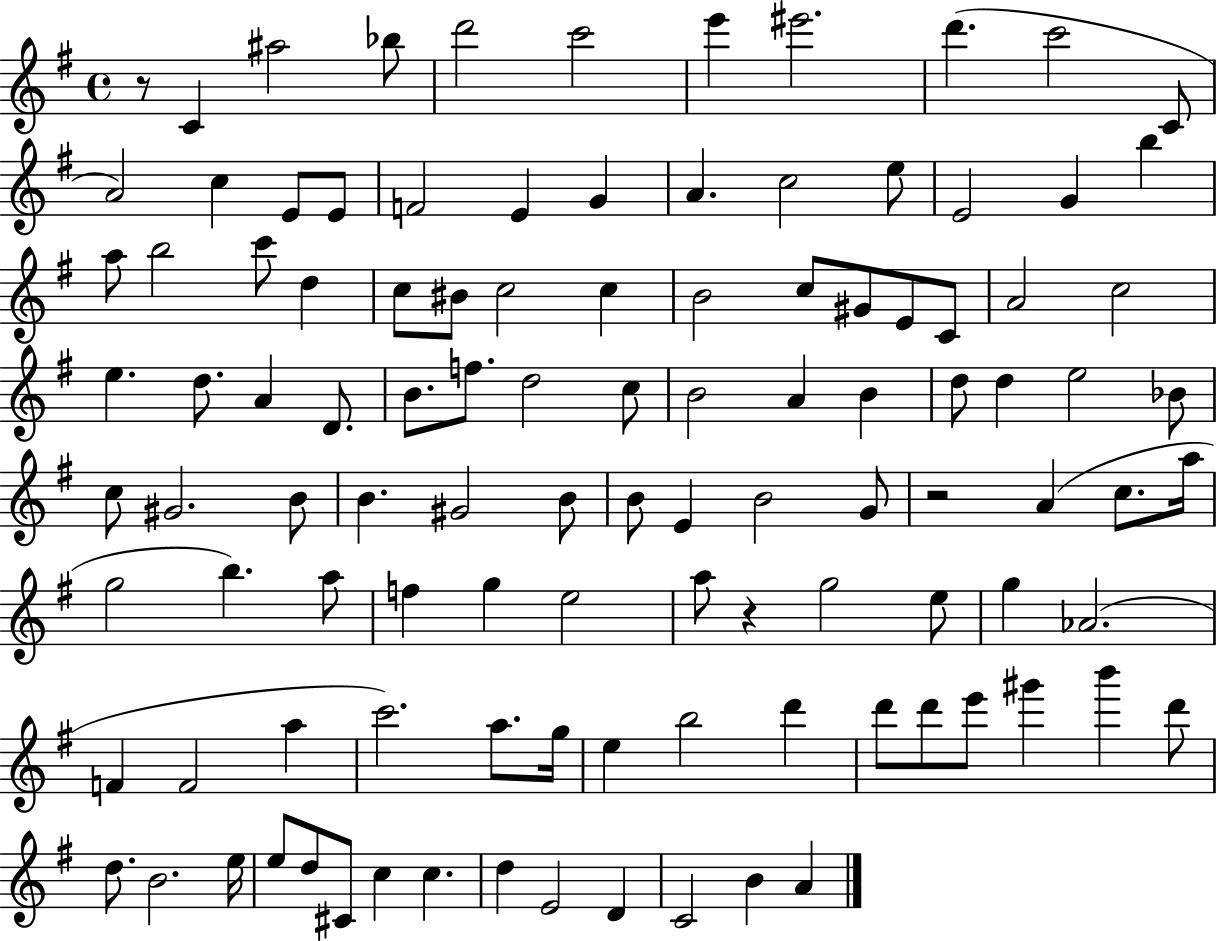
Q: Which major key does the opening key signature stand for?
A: G major